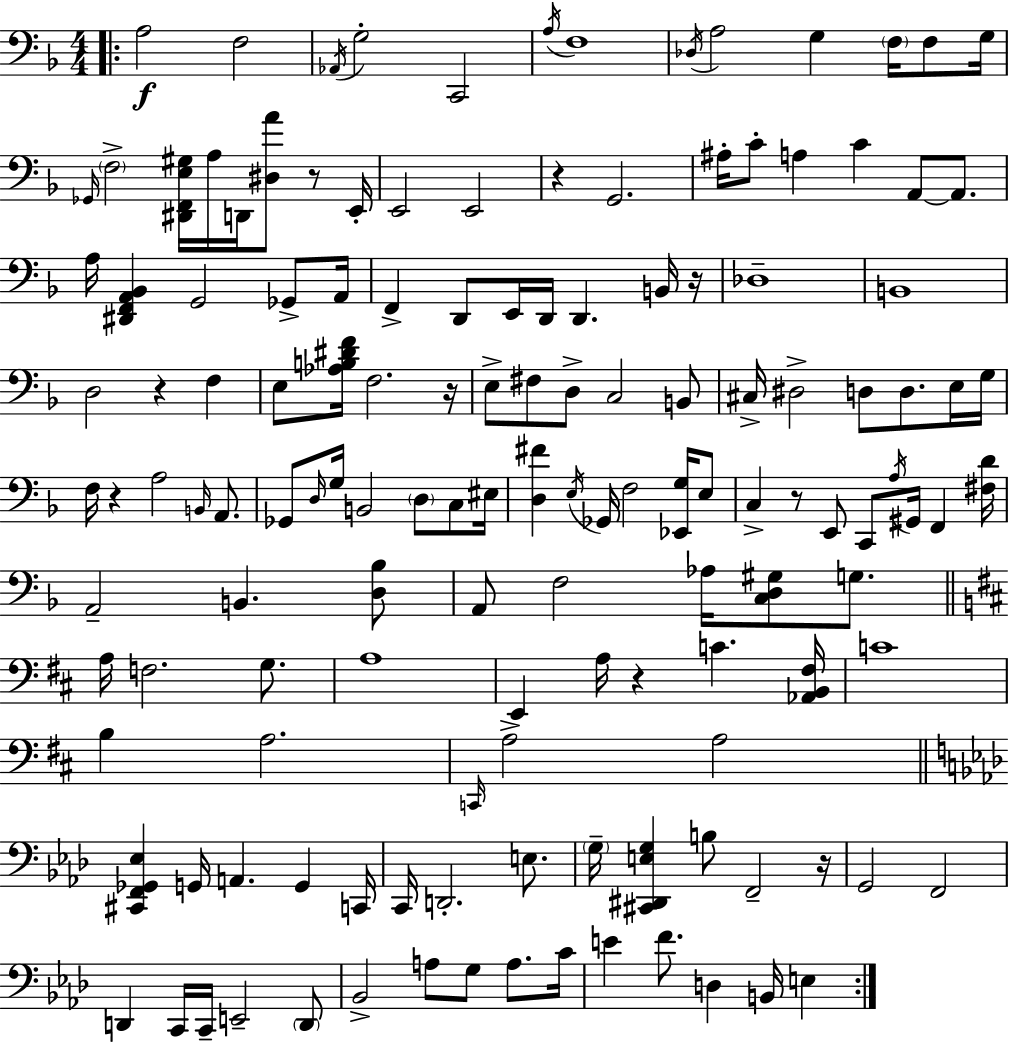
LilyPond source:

{
  \clef bass
  \numericTimeSignature
  \time 4/4
  \key d \minor
  \repeat volta 2 { \bar ".|:" a2\f f2 | \acciaccatura { aes,16 } g2-. c,2 | \acciaccatura { a16 } f1 | \acciaccatura { des16 } a2 g4 \parenthesize f16 f8 g16 | \break \grace { ges,16 } \parenthesize f2-> <dis, f, e gis>16 a16 d,16 <dis a'>8 r8 e,16-. | e,2 e,2 | r4 g,2. | ais16-. c'8-. a4 c'4 a,8~ a,8. | \break a16 <dis, f, a, bes,>4 g,2 ges,8-> a,16 | f,4-> d,8 e,16 d,16 d,4. b,16 r16 | des1-- | b,1 | \break d2 r4 f4 | e8 <aes b dis' f'>16 f2. r16 | e8-> fis8 d8-> c2 b,8 | cis16-> dis2-> d8 d8. e16 g16 | \break f16 r4 a2 \grace { b,16 } a,8. | ges,8 \grace { d16 } g16 b,2 \parenthesize d8 c8 eis16 | <d fis'>4 \acciaccatura { e16 } ges,16 f2 <ees, g>16 e8 | c4-> r8 e,8 c,8 \acciaccatura { a16 } gis,16 f,4 <fis d'>16 | \break a,2-- b,4. <d bes>8 | a,8 f2 aes16 <c d gis>8 g8. | \bar "||" \break \key d \major a16 f2. g8. | a1 | e,4 a16 r4 c'4. <aes, b, fis>16 | c'1 | \break b4 a2. | \grace { c,16 } a2-> a2 | \bar "||" \break \key aes \major <cis, f, ges, ees>4 g,16 a,4. g,4 c,16 | c,16 d,2.-. e8. | \parenthesize g16-- <cis, dis, e g>4 b8 f,2-- r16 | g,2 f,2 | \break d,4 c,16 c,16-- e,2-- \parenthesize d,8 | bes,2-> a8 g8 a8. c'16 | e'4 f'8. d4 b,16 e4 | }
}